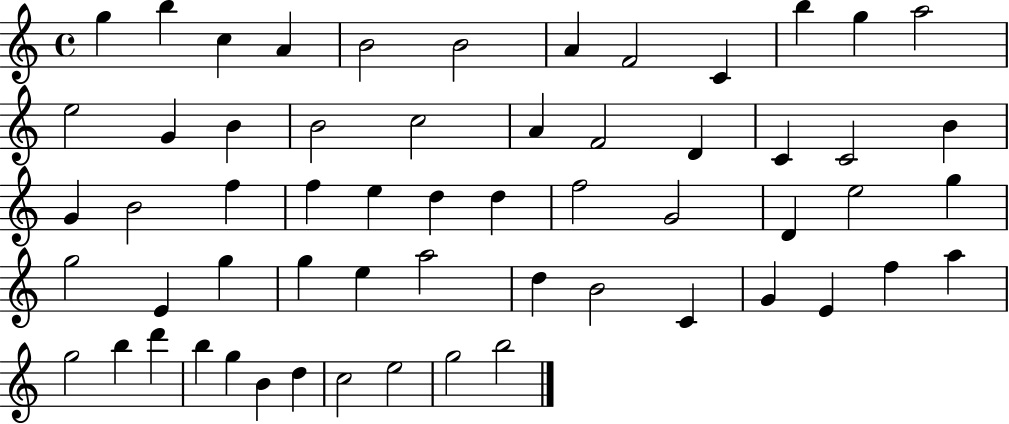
X:1
T:
M:C
L:1/8
K:C
g2 b2 c2 A2 | B4 B4 | A2 F4 C2 | b2 g2 a4 |
e4 G2 B2 | B4 c4 | A2 F4 D2 | C2 C4 B2 |
G2 B4 f2 | f2 e2 d2 d2 | f4 G4 | D2 e4 g2 |
g4 E2 g2 | g2 e2 a4 | d2 B4 C2 | G2 E2 f2 a2 |
g4 b2 d'2 | b2 g2 B2 d2 | c4 e4 | g4 b4 |]